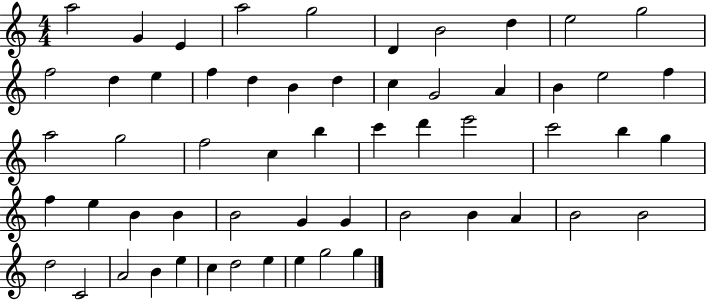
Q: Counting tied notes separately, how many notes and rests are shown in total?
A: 57